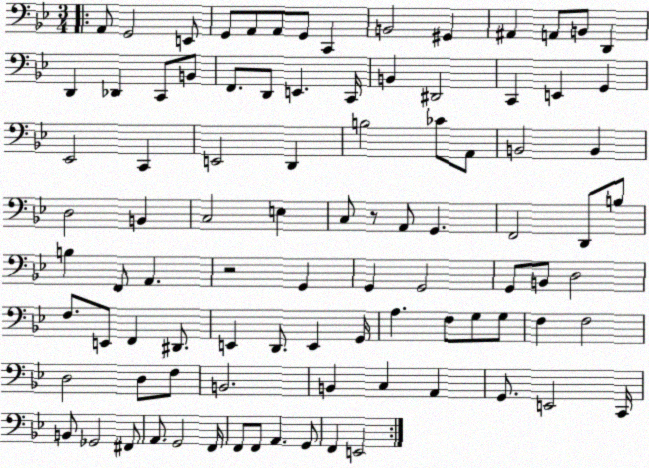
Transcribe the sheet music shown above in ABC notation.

X:1
T:
M:3/4
L:1/8
K:Bb clef=bass
|: A,, G,,4 =E,, | G,, A,, A,, G,, C,,2 | =B,,4 ^G,,2 | ^A,,2 =A,, =B,, D,,2 |
D,,2 _D,,2 C,, =B,, | F,,3/2 D,, =E,,3 C,,/2 | =B,,2 ^D,,4 | C,,2 =E,,2 G,,2 |
E,,4 C,,2 | =E,,4 D,,2 | =B,4 _C A,, | =B,,4 =B,,2 |
D,4 =B,,2 | C,4 =E,2 | C, z A,, G,,3 | F,,4 D,, =B, |
=B,2 F,, A,,3 | z4 G,,2 | G,,2 G,,4 | G,, =B,, D,4 |
F,3/2 =E,, F,,2 ^D,,3/2 | =E,,2 D,,3/2 =E,,2 G,,/2 | A,3 F, G, G, | F,2 F,4 |
D,4 D, F, | =B,,6 | =B,,2 C,2 A,,2 | G,,3/2 =E,,4 C,,/2 |
=B,, _G,,4 ^F,, | A,,3/2 G,,4 F,,/2 | F,, F,, A,,3 G,, | F,,2 =E,,4 :|